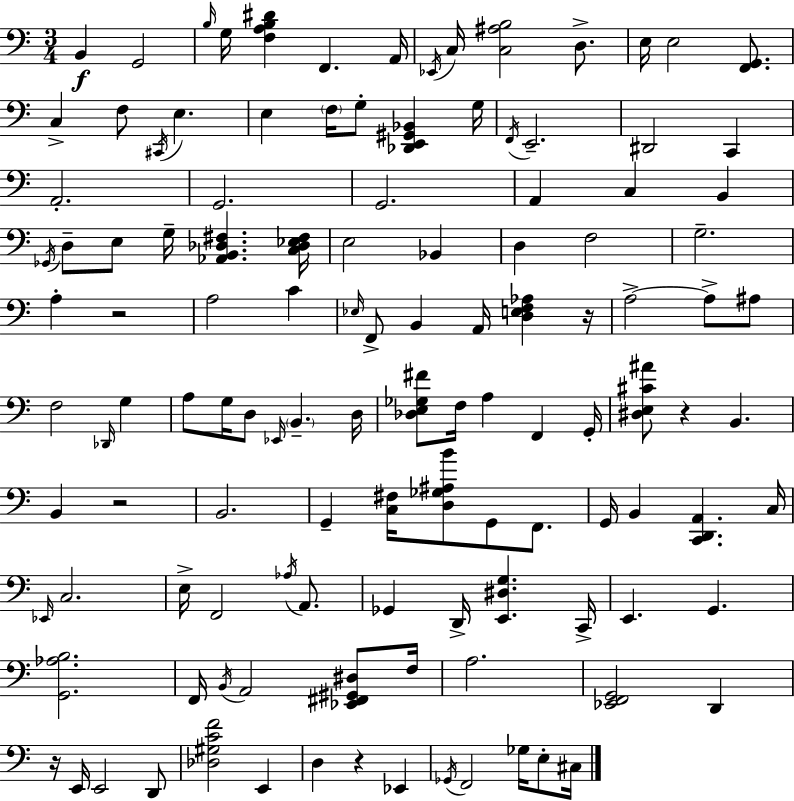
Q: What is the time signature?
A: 3/4